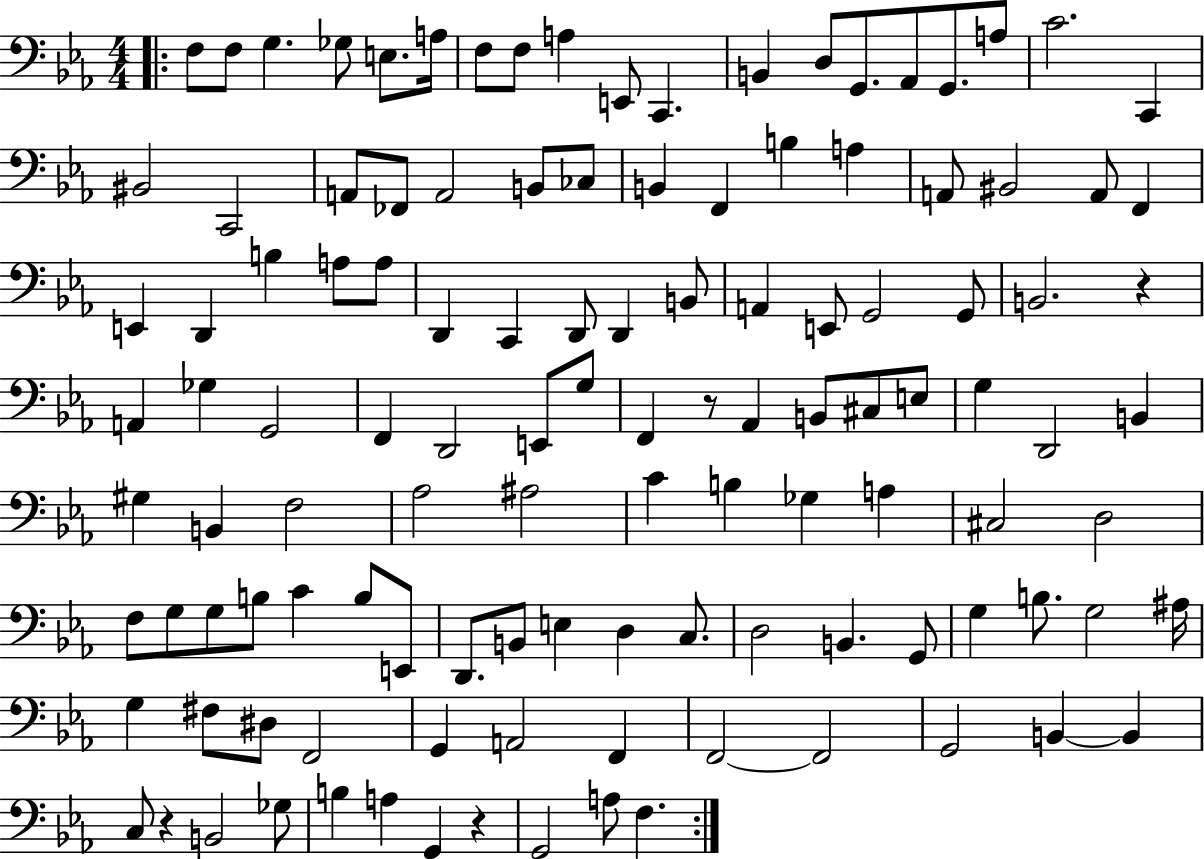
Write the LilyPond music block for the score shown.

{
  \clef bass
  \numericTimeSignature
  \time 4/4
  \key ees \major
  \repeat volta 2 { \bar ".|:" f8 f8 g4. ges8 e8. a16 | f8 f8 a4 e,8 c,4. | b,4 d8 g,8. aes,8 g,8. a8 | c'2. c,4 | \break bis,2 c,2 | a,8 fes,8 a,2 b,8 ces8 | b,4 f,4 b4 a4 | a,8 bis,2 a,8 f,4 | \break e,4 d,4 b4 a8 a8 | d,4 c,4 d,8 d,4 b,8 | a,4 e,8 g,2 g,8 | b,2. r4 | \break a,4 ges4 g,2 | f,4 d,2 e,8 g8 | f,4 r8 aes,4 b,8 cis8 e8 | g4 d,2 b,4 | \break gis4 b,4 f2 | aes2 ais2 | c'4 b4 ges4 a4 | cis2 d2 | \break f8 g8 g8 b8 c'4 b8 e,8 | d,8. b,8 e4 d4 c8. | d2 b,4. g,8 | g4 b8. g2 ais16 | \break g4 fis8 dis8 f,2 | g,4 a,2 f,4 | f,2~ f,2 | g,2 b,4~ b,4 | \break c8 r4 b,2 ges8 | b4 a4 g,4 r4 | g,2 a8 f4. | }
}